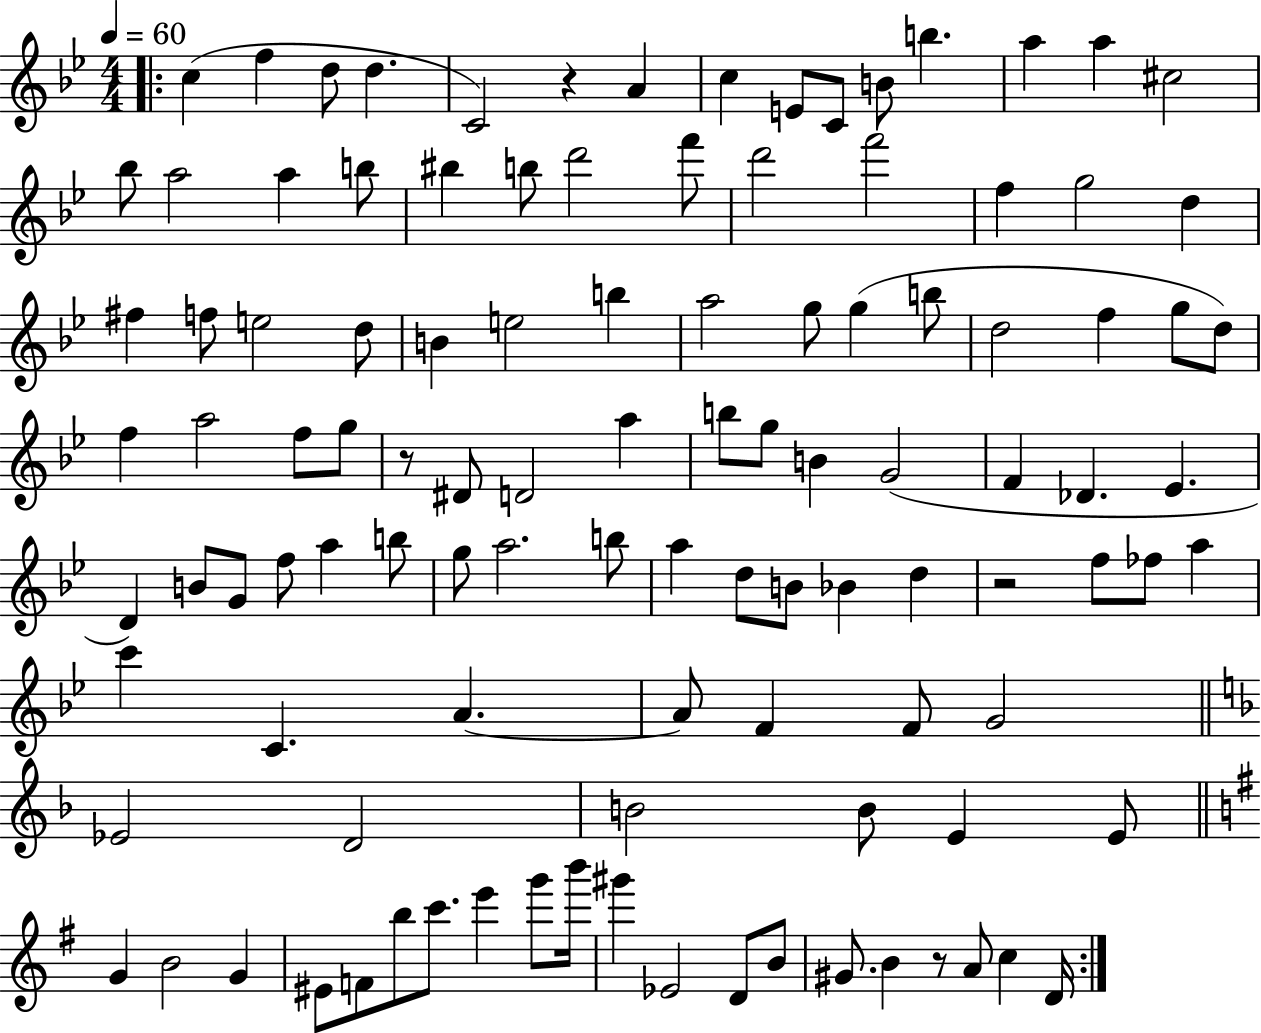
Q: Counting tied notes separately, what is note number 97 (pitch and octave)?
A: G#6